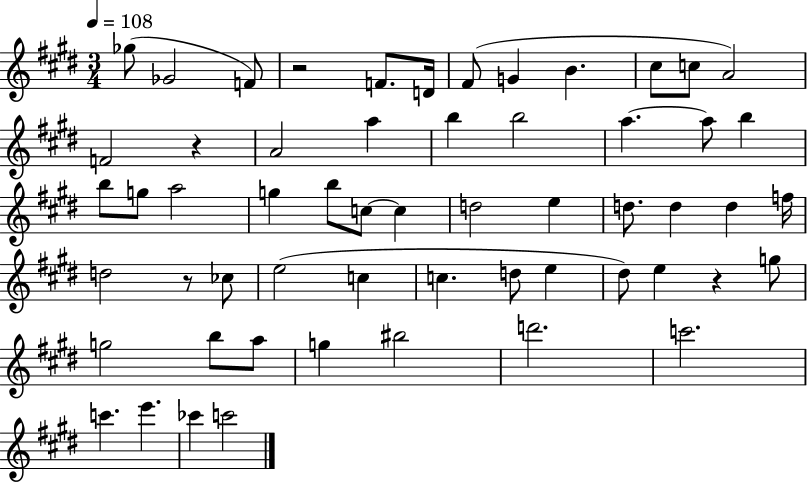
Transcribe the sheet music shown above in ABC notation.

X:1
T:
M:3/4
L:1/8
Q:1/4=108
K:E
(_g _G4 =F) | z4 =F3/2 =D/2 | (F =G2 B3 | c =c A4) |
=F4 z2 | A4 a2 | b2 b4 | a3- a b2 |
b =g a4 | =g2 b =c- =c2 | =d4 e2 | =d3/2 =d2 =d2 =f/2 |
=d4 z _c | (e4 =c2 | =c3 =d e2 | d) e2 z2 =g |
=g4 b a | =g2 ^b4 | =d'6 | =c'6 |
=c'3 e'3 | _c'2 =c'4 |]